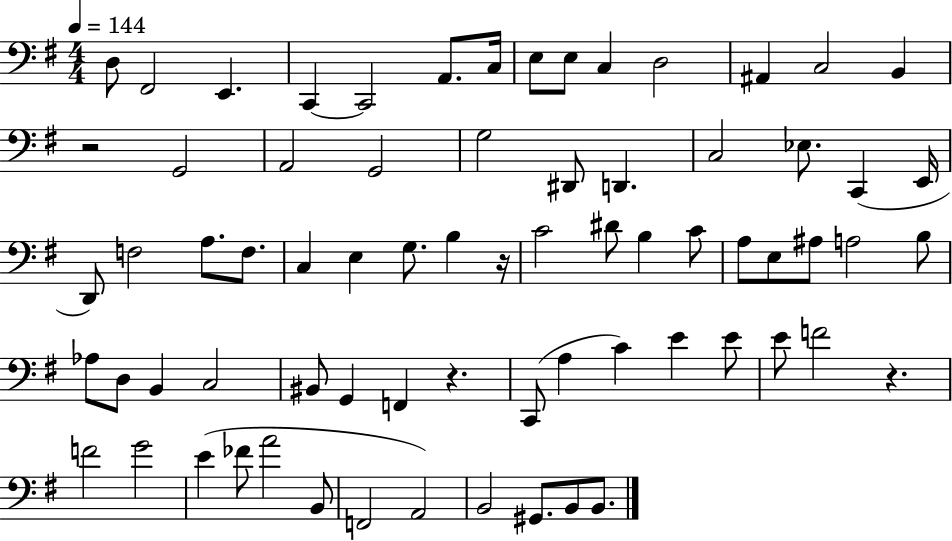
{
  \clef bass
  \numericTimeSignature
  \time 4/4
  \key g \major
  \tempo 4 = 144
  d8 fis,2 e,4. | c,4~ c,2 a,8. c16 | e8 e8 c4 d2 | ais,4 c2 b,4 | \break r2 g,2 | a,2 g,2 | g2 dis,8 d,4. | c2 ees8. c,4( e,16 | \break d,8) f2 a8. f8. | c4 e4 g8. b4 r16 | c'2 dis'8 b4 c'8 | a8 e8 ais8 a2 b8 | \break aes8 d8 b,4 c2 | bis,8 g,4 f,4 r4. | c,8( a4 c'4) e'4 e'8 | e'8 f'2 r4. | \break f'2 g'2 | e'4( fes'8 a'2 b,8 | f,2 a,2) | b,2 gis,8. b,8 b,8. | \break \bar "|."
}